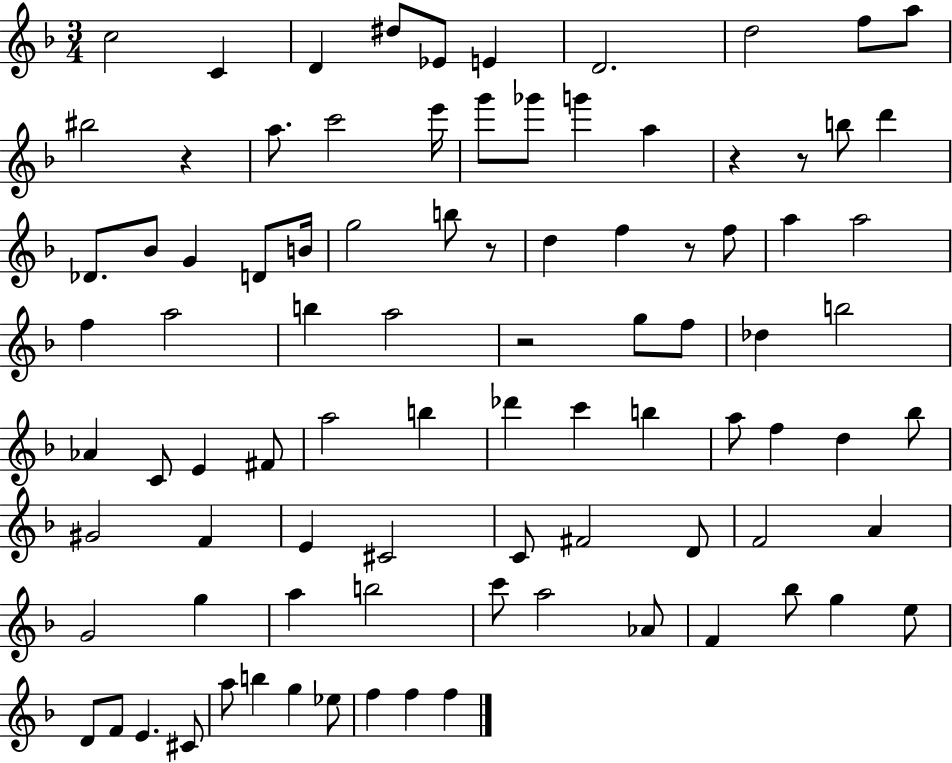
{
  \clef treble
  \numericTimeSignature
  \time 3/4
  \key f \major
  c''2 c'4 | d'4 dis''8 ees'8 e'4 | d'2. | d''2 f''8 a''8 | \break bis''2 r4 | a''8. c'''2 e'''16 | g'''8 ges'''8 g'''4 a''4 | r4 r8 b''8 d'''4 | \break des'8. bes'8 g'4 d'8 b'16 | g''2 b''8 r8 | d''4 f''4 r8 f''8 | a''4 a''2 | \break f''4 a''2 | b''4 a''2 | r2 g''8 f''8 | des''4 b''2 | \break aes'4 c'8 e'4 fis'8 | a''2 b''4 | des'''4 c'''4 b''4 | a''8 f''4 d''4 bes''8 | \break gis'2 f'4 | e'4 cis'2 | c'8 fis'2 d'8 | f'2 a'4 | \break g'2 g''4 | a''4 b''2 | c'''8 a''2 aes'8 | f'4 bes''8 g''4 e''8 | \break d'8 f'8 e'4. cis'8 | a''8 b''4 g''4 ees''8 | f''4 f''4 f''4 | \bar "|."
}